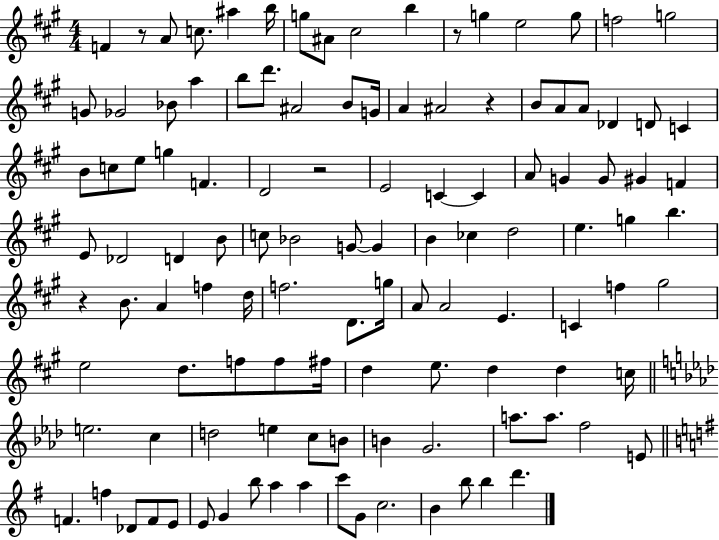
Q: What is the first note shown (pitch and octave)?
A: F4